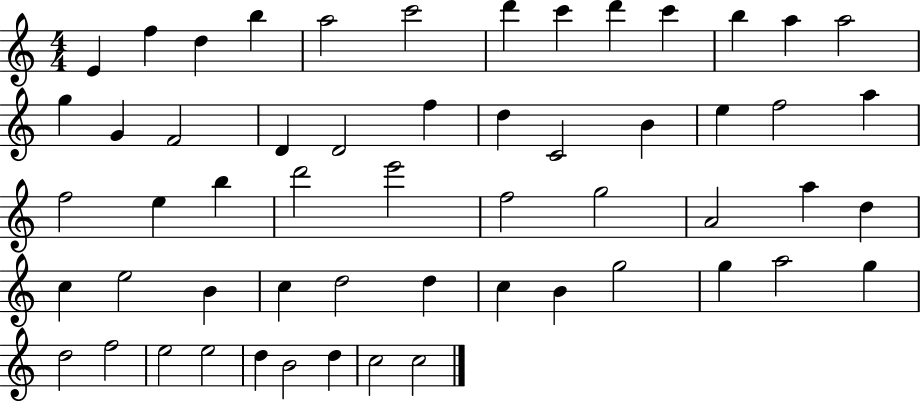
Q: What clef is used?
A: treble